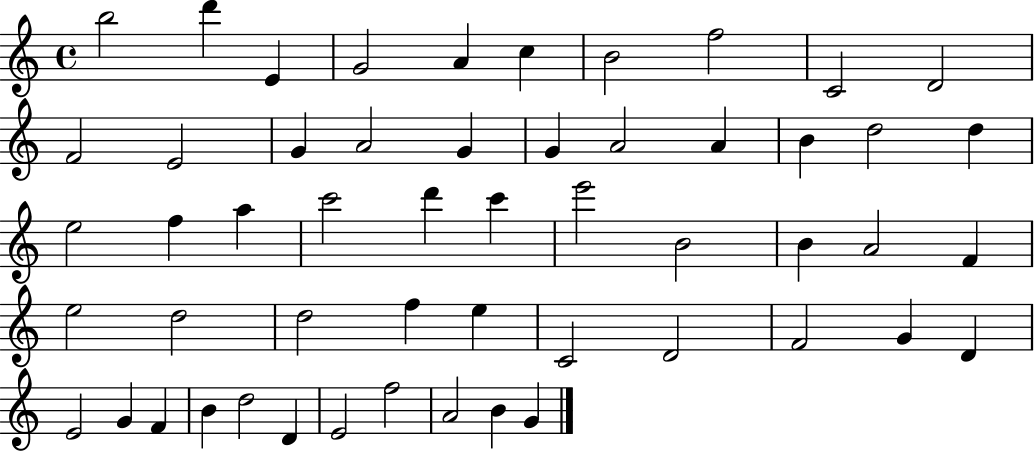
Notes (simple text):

B5/h D6/q E4/q G4/h A4/q C5/q B4/h F5/h C4/h D4/h F4/h E4/h G4/q A4/h G4/q G4/q A4/h A4/q B4/q D5/h D5/q E5/h F5/q A5/q C6/h D6/q C6/q E6/h B4/h B4/q A4/h F4/q E5/h D5/h D5/h F5/q E5/q C4/h D4/h F4/h G4/q D4/q E4/h G4/q F4/q B4/q D5/h D4/q E4/h F5/h A4/h B4/q G4/q